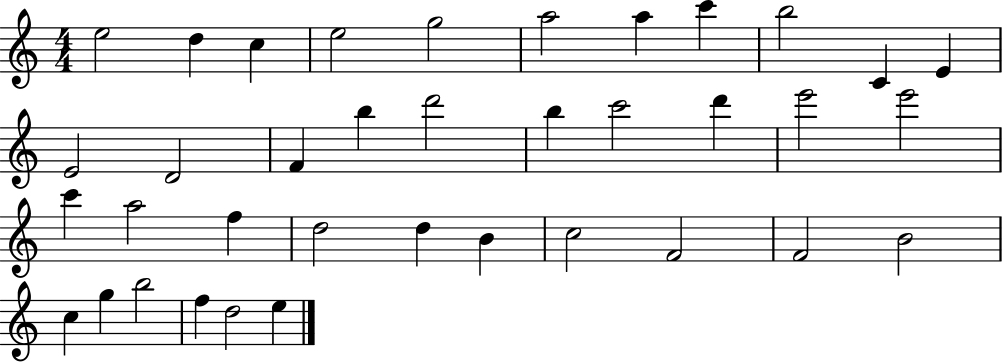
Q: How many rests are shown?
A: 0